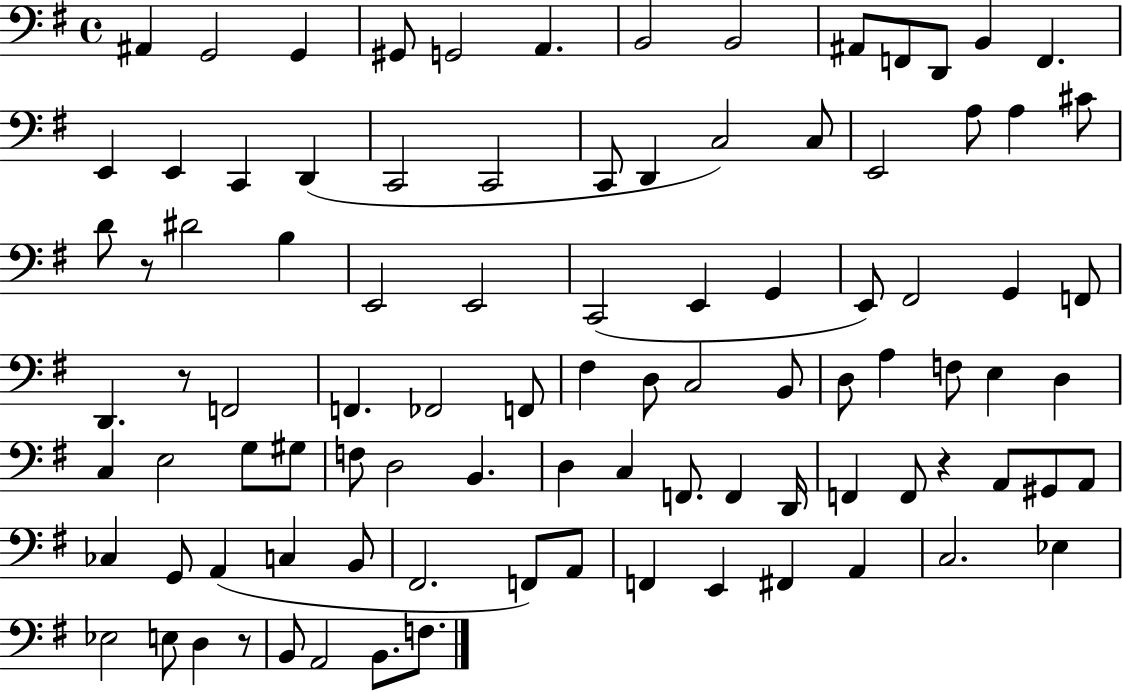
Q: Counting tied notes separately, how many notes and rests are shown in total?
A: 95